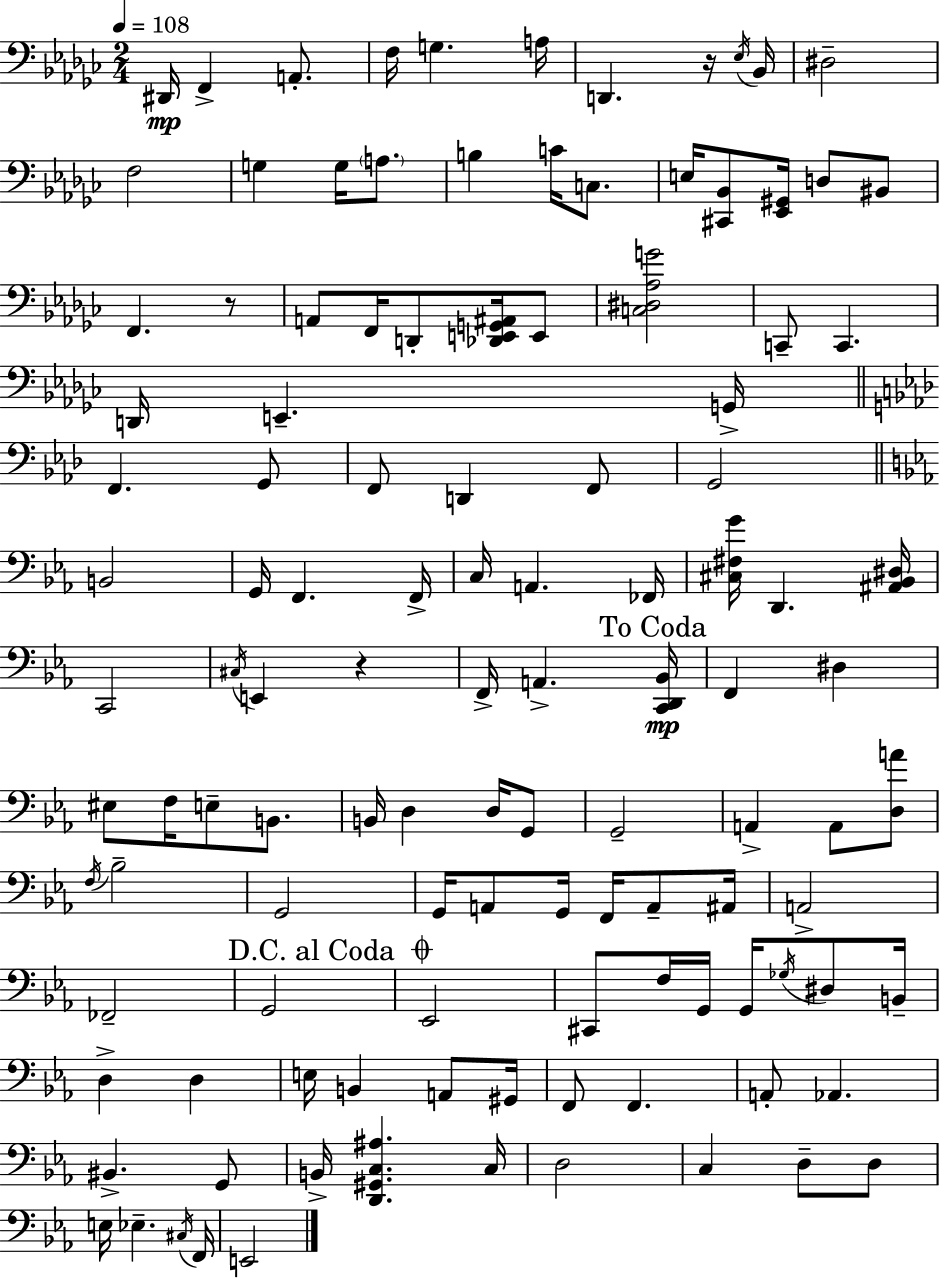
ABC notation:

X:1
T:
M:2/4
L:1/8
Q:1/4=108
K:Ebm clef=bass
!mp!^D,,/2 !accent!F,,2 .=A,,3/2 | F,/2 =G,3 =A,/2 | =D,,3 z/2 {/E,/2} B,,/2 | !tenuto!^D,4 |
F,4 | =G,2 =G,/2 =A,3/2 | =B,2 =C/2 =C,3/2 | =E,/2 [^C,,B,,] [_E,,^G,,]/2 =D, ^B,, |
F,,3 z | =A,, F,,/2 .=D,, [_D,,=E,,=G,,^A,,]/2 =E,, | [=C,^D,A,=G]4 | !tenuto!=C,, =C,,3 |
=D,,/2 !tenuto!=E,,3 !accent!=G,,/2 ||
K:Fm clef=bass
F,,3 G,, | F,, =D,,2 F,, | G,,4 ||
K:Eb clef=bass
=B,,4 | G,,/2 F,,3 !accent!F,,/2 | C,/2 =A,,3 _F,,/2 | [^C,^F,G]/2 D,,3 [^A,,B,,^D,]/2 |
C,,4 | {/^C,/2} =E,,2 z2 | !accent!F,,/2 !accent!=A,,3 !mp![C,,D,,B,,]/2 "^To Coda"| F,,2 ^D,2 |
^E, F,/2 !tenuto!=E, =B,,3/2 | =B,,/2 D,2 D,/2 G,, | !tenuto!G,,4 | !accent!=A,,2 =A,, [D,=A] |
{/F,/2} !tenuto!B,4 | G,,4 | G,,/2 =A,, G,,/2 F,,/2 !tenuto!=A,, ^A,,/2 | !accent!=A,,4 |
!tenuto!_F,,4 | G,,4 "^D.C. al Coda"| !coda!E,,4 | ^C,, F,/2 G,,/2 G,,/2 {/_G,/2} ^D, !tenuto!=B,,/2 |
!accent!D,2 D,2 | =E,/2 =B,,2 =A,, ^G,,/2 | F,, F,,3 | .=A,, _A,,3 |
!accent!^B,,3 G,, | !accent!=B,,/2 [D,,^G,,C,^A,]3 C,/2 | D,4 | C,2 !tenuto!D, D, |
=E,/2 !tenuto!_E,3 {/^C,/2} F,,/2 | =E,,4 |]